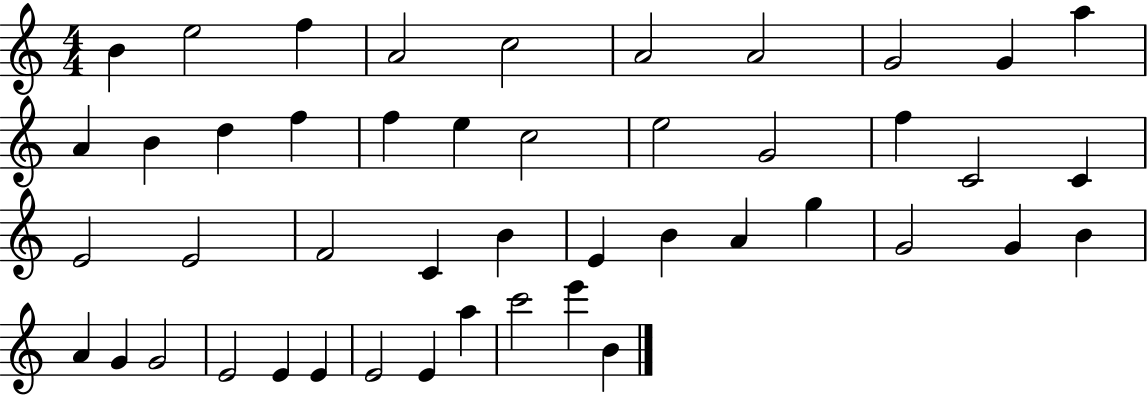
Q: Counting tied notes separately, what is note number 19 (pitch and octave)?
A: G4